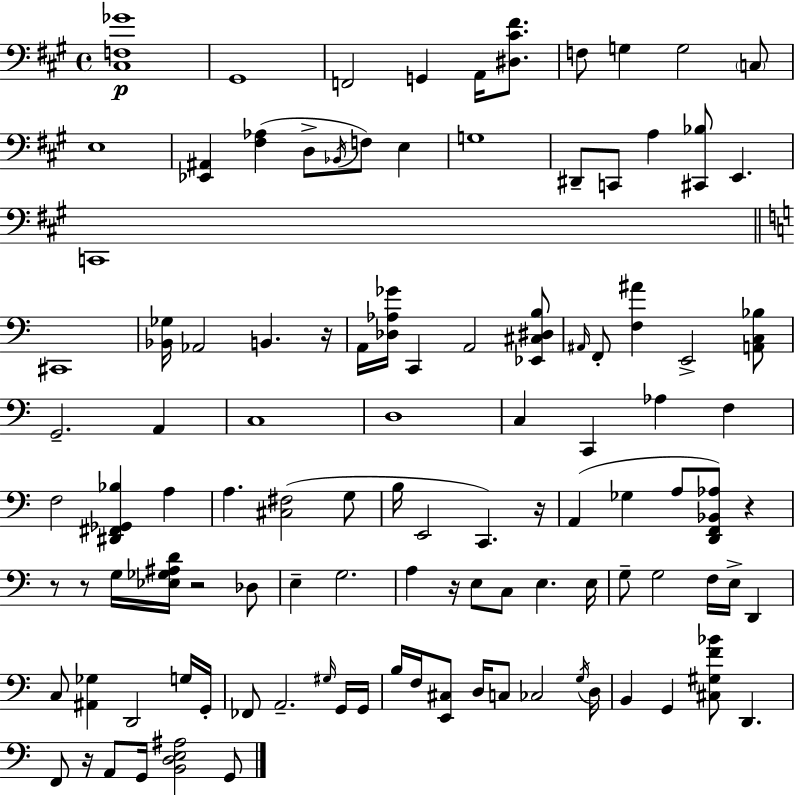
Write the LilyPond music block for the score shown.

{
  \clef bass
  \time 4/4
  \defaultTimeSignature
  \key a \major
  <cis f ges'>1\p | gis,1 | f,2 g,4 a,16 <dis cis' fis'>8. | f8 g4 g2 \parenthesize c8 | \break e1 | <ees, ais,>4 <fis aes>4( d8-> \acciaccatura { bes,16 } f8) e4 | g1 | dis,8-- c,8 a4 <cis, bes>8 e,4. | \break c,1 | \bar "||" \break \key c \major cis,1 | <bes, ges>16 aes,2 b,4. r16 | a,16 <des aes ges'>16 c,4 a,2 <ees, cis dis b>8 | \grace { ais,16 } f,8-. <f ais'>4 e,2-> <a, c bes>8 | \break g,2.-- a,4 | c1 | d1 | c4 c,4 aes4 f4 | \break f2 <dis, fis, ges, bes>4 a4 | a4. <cis fis>2( g8 | b16 e,2 c,4.) r16 | a,4( ges4 a8 <d, f, bes, aes>8) r4 | \break r8 r8 g16 <ees ges ais d'>16 r2 des8 | e4-- g2. | a4 r16 e8 c8 e4. e16 | g8-- g2 f16 e16-> d,4 | \break c8 <ais, ges>4 d,2 g16 g,16-. | fes,8 a,2.-- \grace { gis16 } g,16 g,16 | b16 f16 <e, cis>8 d16 c8 ces2 \acciaccatura { g16 } d16 | b,4 g,4 <cis gis f' bes'>8 d,4. | \break f,8 r16 a,8 g,16 <b, d e ais>2 g,8 | \bar "|."
}